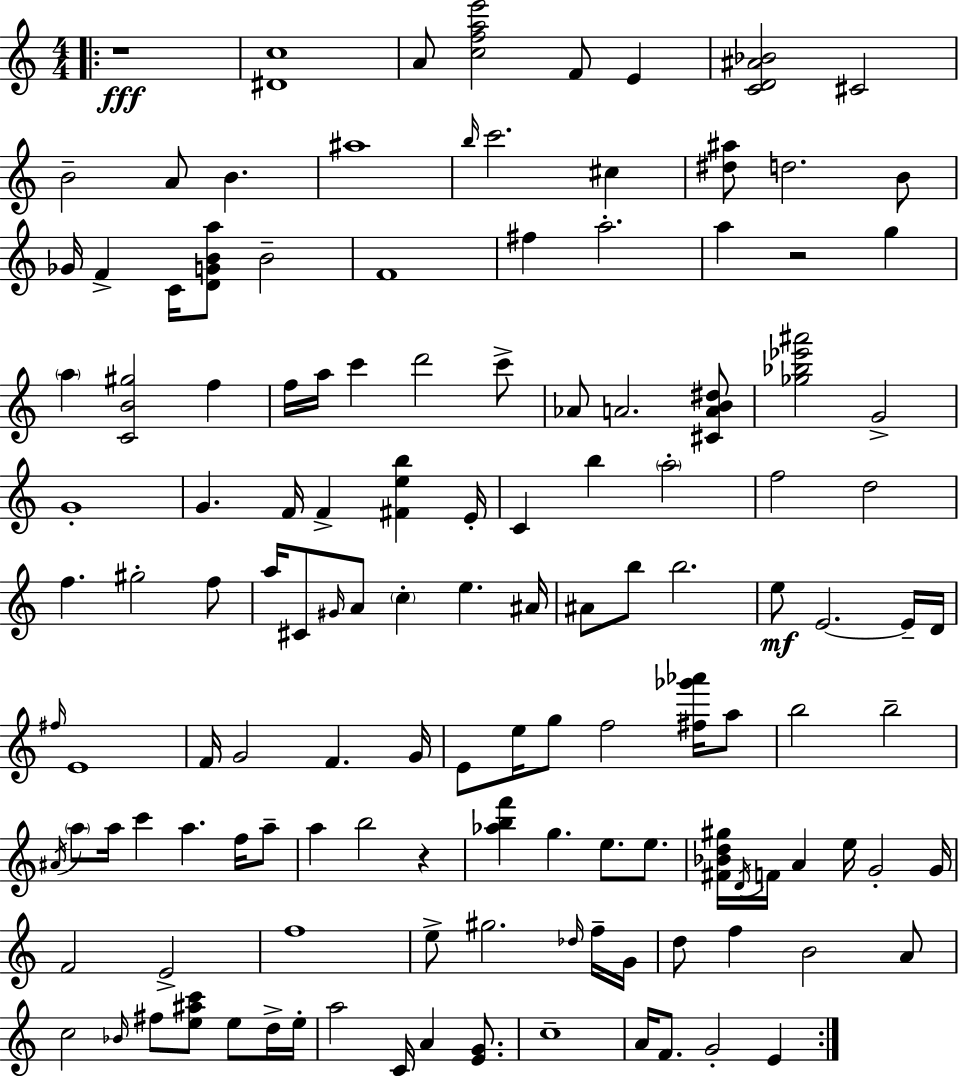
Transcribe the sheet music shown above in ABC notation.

X:1
T:
M:4/4
L:1/8
K:C
|: !fff!z8 | [^Dc]8 | A [cfae']4 F E2 | [CD^A_B]4 ^C4 |
!tenuto!B4 A B3 | ^a8 | {b/2} c'6 ^c2 | [^d^a] =d6 B |
_G/2 !accent!F2 C/2 [D=GBa] !tenuto!B4 | F8 | ^f2 .a6 | a2 z4 g2 |
a2 [CB^g]4 f2 | f/2 a/2 c'2 d'4 !accent!c' | _A =A6 [^C=AB^d] | [_g_b_e'^a']4 !accent!=G4 |
.G8 | G3 F/2 !accent!F2 [^Feb]2 .E/2 | C2 b2 .a4 | f4 d4 |
f3 .^g4 f | a/2 ^C {^G/2} A .=c2 e3 ^A/2 | ^A b b6 | !mf!e E6- !tenuto!E/2 D/2 |
{^f/2} E8 | F/2 G4 F3 G/2 | E e/2 g f4 [^f_g'_a']/2 =a | b4 !tenuto!b4 |
{/^A/2} =a =a/2 c'2 =a3 f/2 !tenuto!=a | a2 b4 z2 | [_abf']2 g3 e3/2 e3/2 | [^F_Bd^g]/2 {/D/2} =F/2 A2 e/2 .=G4 =G/2 |
F4 !accent!E4 | f8 | !accent!e ^g6 {_d/2} !tenuto!f/2 =G/2 | d f2 B4 A |
c4 {_B/2} ^f [e^ac'] e !accent!d/2 .e/2 | a4 C/2 A2 [EG]3/2 | !tenuto!c8 | A/2 F3/2 .G4 E2 :|